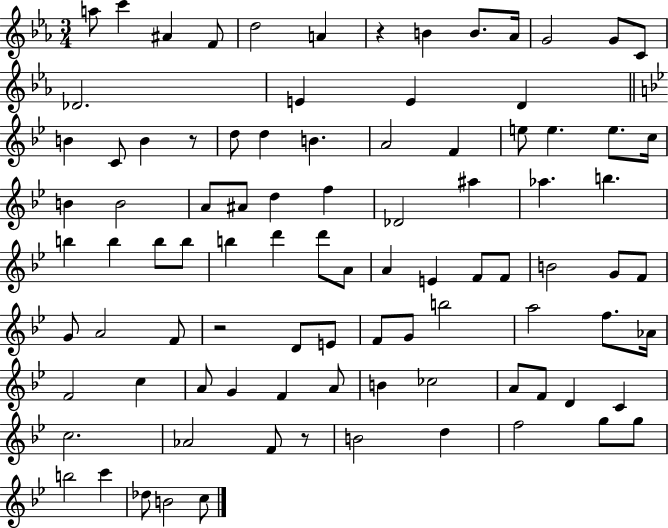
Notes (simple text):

A5/e C6/q A#4/q F4/e D5/h A4/q R/q B4/q B4/e. Ab4/s G4/h G4/e C4/e Db4/h. E4/q E4/q D4/q B4/q C4/e B4/q R/e D5/e D5/q B4/q. A4/h F4/q E5/e E5/q. E5/e. C5/s B4/q B4/h A4/e A#4/e D5/q F5/q Db4/h A#5/q Ab5/q. B5/q. B5/q B5/q B5/e B5/e B5/q D6/q D6/e A4/e A4/q E4/q F4/e F4/e B4/h G4/e F4/e G4/e A4/h F4/e R/h D4/e E4/e F4/e G4/e B5/h A5/h F5/e. Ab4/s F4/h C5/q A4/e G4/q F4/q A4/e B4/q Cb5/h A4/e F4/e D4/q C4/q C5/h. Ab4/h F4/e R/e B4/h D5/q F5/h G5/e G5/e B5/h C6/q Db5/e B4/h C5/e